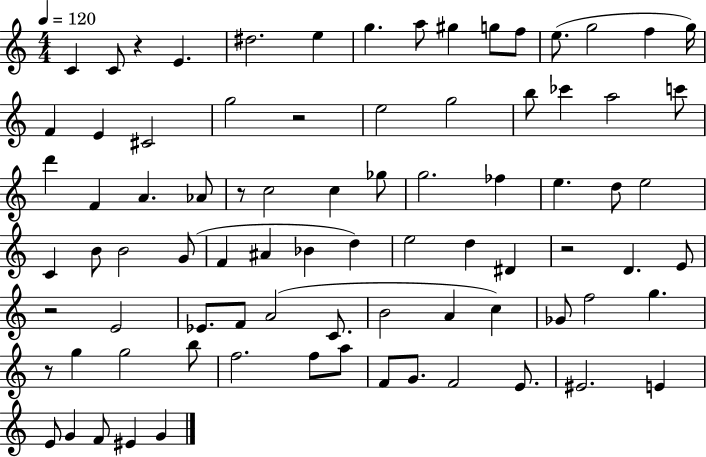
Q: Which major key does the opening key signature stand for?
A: C major